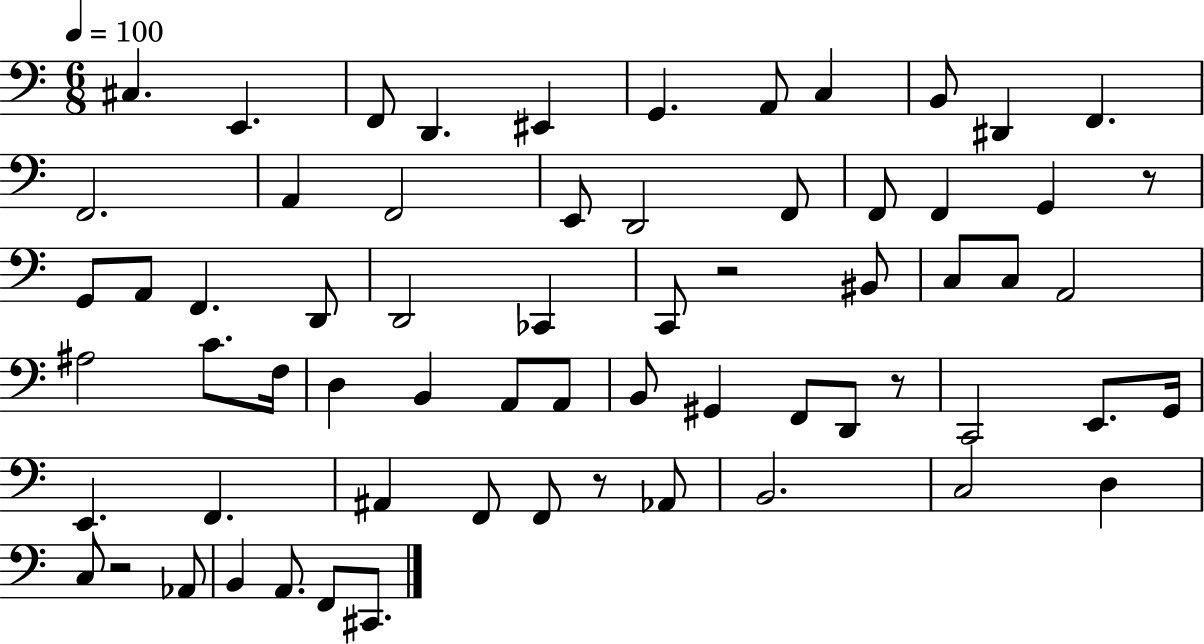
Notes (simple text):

C#3/q. E2/q. F2/e D2/q. E#2/q G2/q. A2/e C3/q B2/e D#2/q F2/q. F2/h. A2/q F2/h E2/e D2/h F2/e F2/e F2/q G2/q R/e G2/e A2/e F2/q. D2/e D2/h Cb2/q C2/e R/h B#2/e C3/e C3/e A2/h A#3/h C4/e. F3/s D3/q B2/q A2/e A2/e B2/e G#2/q F2/e D2/e R/e C2/h E2/e. G2/s E2/q. F2/q. A#2/q F2/e F2/e R/e Ab2/e B2/h. C3/h D3/q C3/e R/h Ab2/e B2/q A2/e. F2/e C#2/e.